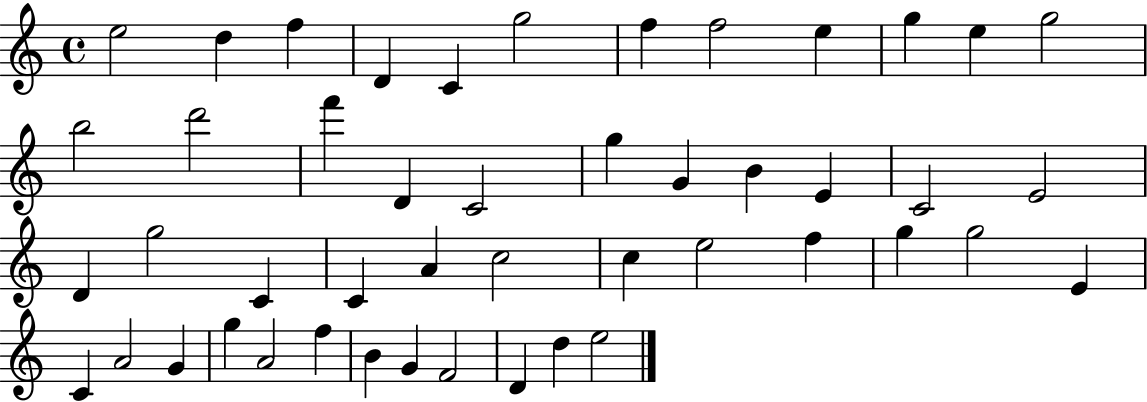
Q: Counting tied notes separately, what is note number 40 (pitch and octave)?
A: A4